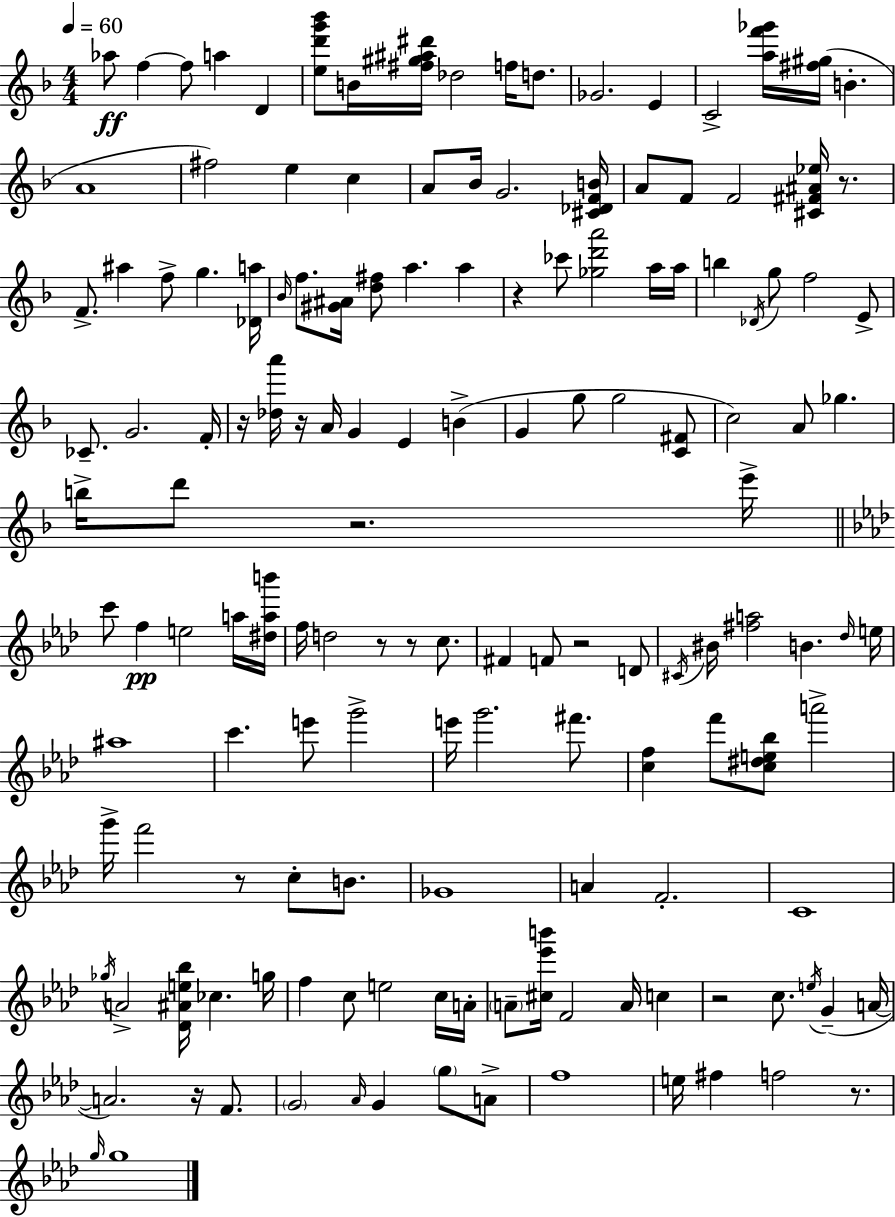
{
  \clef treble
  \numericTimeSignature
  \time 4/4
  \key d \minor
  \tempo 4 = 60
  aes''8\ff f''4~ f''8 a''4 d'4 | <e'' d''' g''' bes'''>8 b'16 <fis'' gis'' ais'' dis'''>16 des''2 f''16 d''8. | ges'2. e'4 | c'2-> <a'' f''' ges'''>16 <fis'' gis''>16( b'4.-. | \break a'1 | fis''2) e''4 c''4 | a'8 bes'16 g'2. <cis' des' f' b'>16 | a'8 f'8 f'2 <cis' fis' ais' ees''>16 r8. | \break f'8.-> ais''4 f''8-> g''4. <des' a''>16 | \grace { bes'16 } f''8. <gis' ais'>16 <d'' fis''>8 a''4. a''4 | r4 ces'''8 <ges'' d''' a'''>2 a''16 a''16 | b''4 \acciaccatura { des'16 } g''8 f''2 e'8-> | \break ces'8.-- g'2. f'16-. | r16 <des'' a'''>16 r16 a'16 g'4 e'4 b'4->( | g'4 g''8 g''2 <c' fis'>8 | c''2) a'8 ges''4. | \break b''16-> d'''8 r2. e'''16-> | \bar "||" \break \key aes \major c'''8 f''4\pp e''2 a''16 <dis'' a'' b'''>16 | f''16 d''2 r8 r8 c''8. | fis'4 f'8 r2 d'8 | \acciaccatura { cis'16 } bis'16 <fis'' a''>2 b'4. \grace { des''16 } e''16 | \break ais''1 | c'''4. e'''8 g'''2-> | e'''16 g'''2. fis'''8. | <c'' f''>4 f'''8 <c'' dis'' e'' bes''>8 a'''2-> | \break g'''16-> f'''2 r8 c''8-. b'8. | ges'1 | a'4 f'2.-. | c'1 | \break \acciaccatura { ges''16 } a'2-> <des' ais' e'' bes''>16 ces''4. g''16 | f''4 c''8 e''2 c''16 a'16-. | \parenthesize a'8-- <cis'' ees''' b'''>16 f'2 a'16 c''4 | r2 c''8. \acciaccatura { e''16 }( g'4-- a'16~ | \break a'2.) r16 f'8. | \parenthesize g'2 \grace { aes'16 } g'4 \parenthesize g''8 a'8-> | f''1 | e''16 fis''4 f''2 r8. | \break \grace { g''16 } g''1 | \bar "|."
}